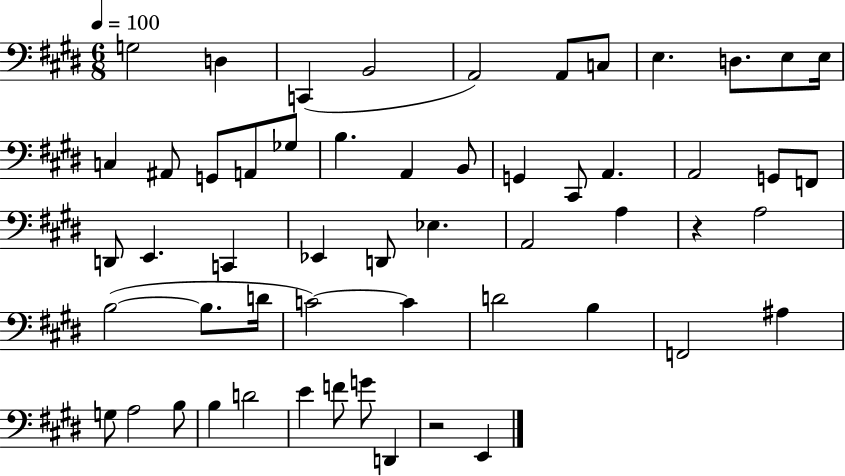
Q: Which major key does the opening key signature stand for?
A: E major